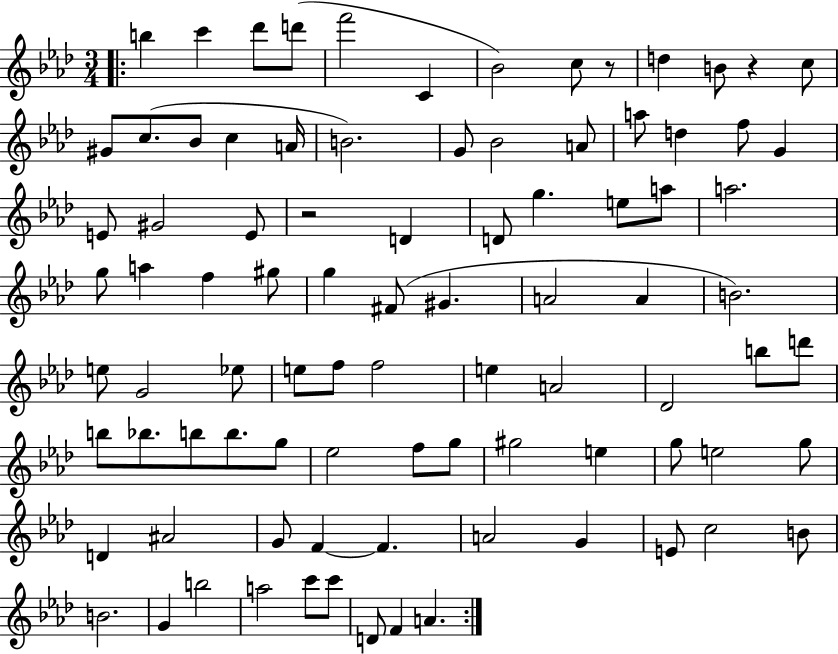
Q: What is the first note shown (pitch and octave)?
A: B5